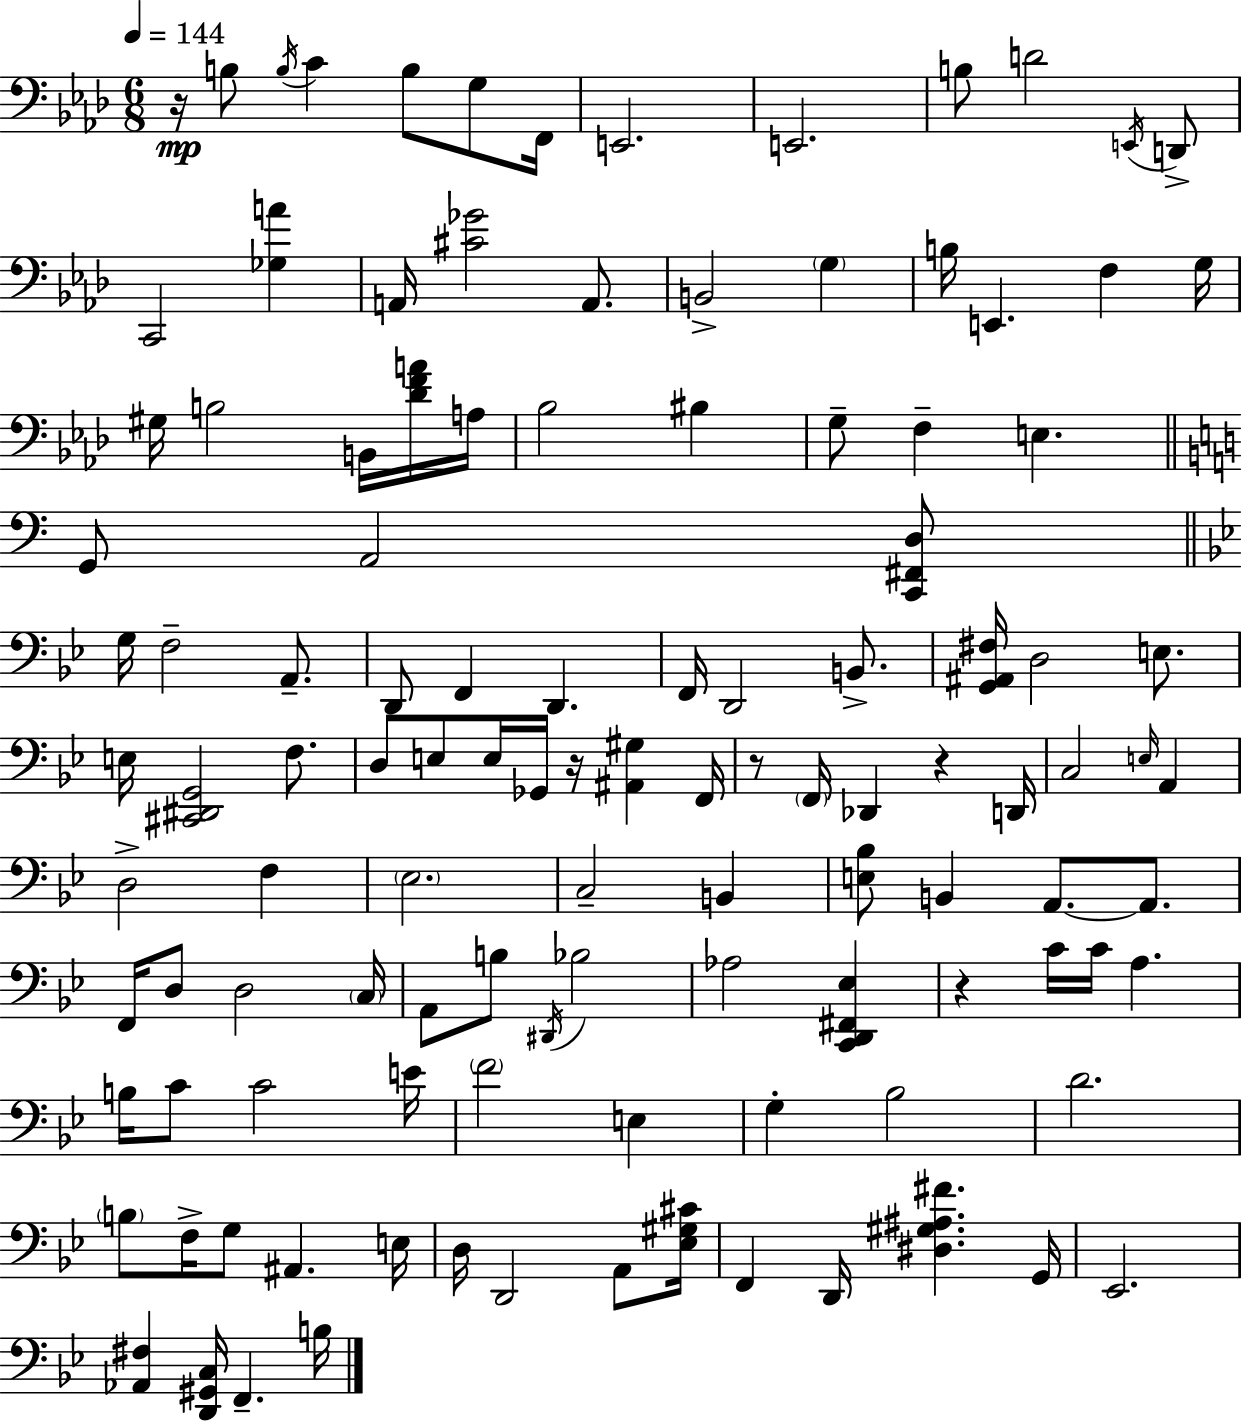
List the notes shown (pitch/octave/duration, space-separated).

R/s B3/e {B3/s} C4/q B3/e G3/e F2/s E2/h. E2/h. B3/e D4/h {E2/s} D2/e C2/h [Gb3,A4]/q A2/s [C#4,Gb4]/h A2/e. B2/h G3/q B3/s E2/q. F3/q G3/s G#3/s B3/h B2/s [Db4,F4,A4]/s A3/s Bb3/h B#3/q G3/e F3/q E3/q. G2/e A2/h [C2,F#2,D3]/e G3/s F3/h A2/e. D2/e F2/q D2/q. F2/s D2/h B2/e. [G2,A#2,F#3]/s D3/h E3/e. E3/s [C#2,D#2,G2]/h F3/e. D3/e E3/e E3/s Gb2/s R/s [A#2,G#3]/q F2/s R/e F2/s Db2/q R/q D2/s C3/h {E3/s} A2/q D3/h F3/q Eb3/h. C3/h B2/q [E3,Bb3]/e B2/q A2/e. A2/e. F2/s D3/e D3/h C3/s A2/e B3/e {D#2/s} Bb3/h Ab3/h [C2,D2,F#2,Eb3]/q R/q C4/s C4/s A3/q. B3/s C4/e C4/h E4/s F4/h E3/q G3/q Bb3/h D4/h. B3/e F3/s G3/e A#2/q. E3/s D3/s D2/h A2/e [Eb3,G#3,C#4]/s F2/q D2/s [D#3,G#3,A#3,F#4]/q. G2/s Eb2/h. [Ab2,F#3]/q [D2,G#2,C3]/s F2/q. B3/s